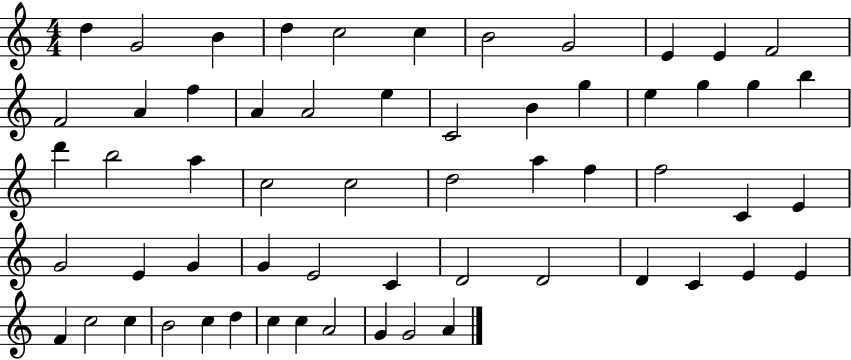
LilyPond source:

{
  \clef treble
  \numericTimeSignature
  \time 4/4
  \key c \major
  d''4 g'2 b'4 | d''4 c''2 c''4 | b'2 g'2 | e'4 e'4 f'2 | \break f'2 a'4 f''4 | a'4 a'2 e''4 | c'2 b'4 g''4 | e''4 g''4 g''4 b''4 | \break d'''4 b''2 a''4 | c''2 c''2 | d''2 a''4 f''4 | f''2 c'4 e'4 | \break g'2 e'4 g'4 | g'4 e'2 c'4 | d'2 d'2 | d'4 c'4 e'4 e'4 | \break f'4 c''2 c''4 | b'2 c''4 d''4 | c''4 c''4 a'2 | g'4 g'2 a'4 | \break \bar "|."
}